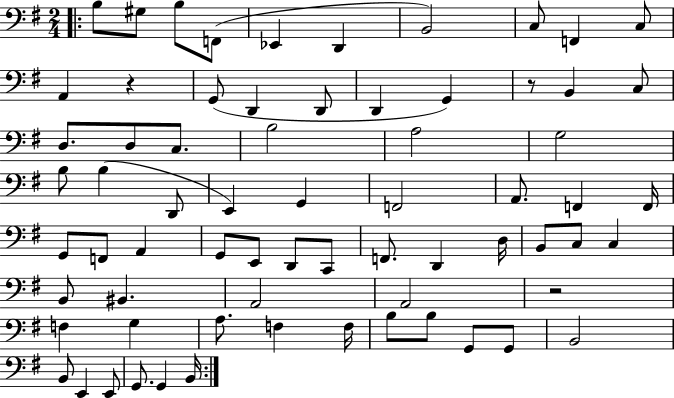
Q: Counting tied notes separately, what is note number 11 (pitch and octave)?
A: A2